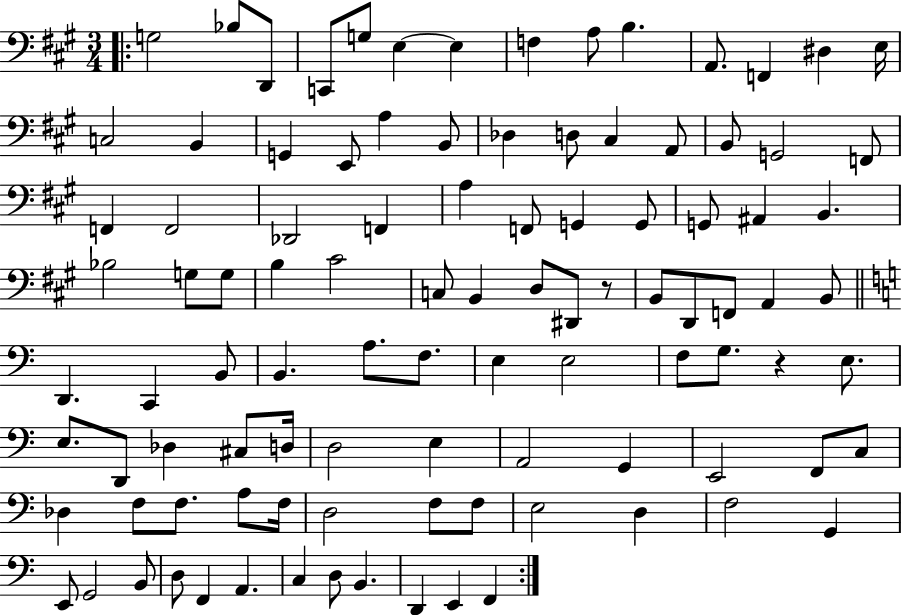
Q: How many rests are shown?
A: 2